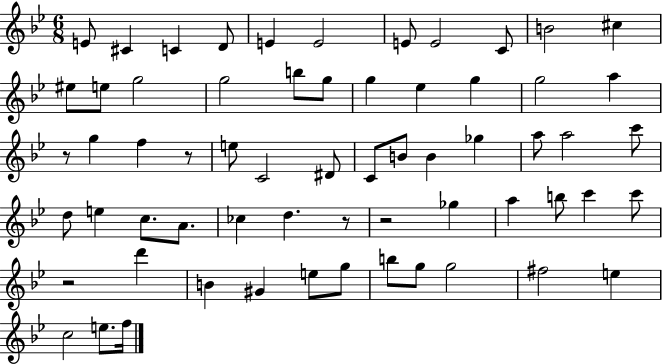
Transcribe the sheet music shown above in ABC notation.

X:1
T:
M:6/8
L:1/8
K:Bb
=E ^C2 =C2 D | =E2 =E4 | =E =E4 C | =B4 ^c2 |
^e =e g4 | g4 =b g | g2 e2 g2 | g4 a2 |
z g2 f2 z | =e C4 ^D | C =B =B2 _g2 | a a4 c' |
d =e2 c3/2 A3/2 | _c2 d3 z | z4 _g2 | a2 =b c'2 c' |
z4 d'2 | =B2 ^G2 =e =g | =b g g4 | ^f4 =e2 |
c4 =e3/2 f/2 |]